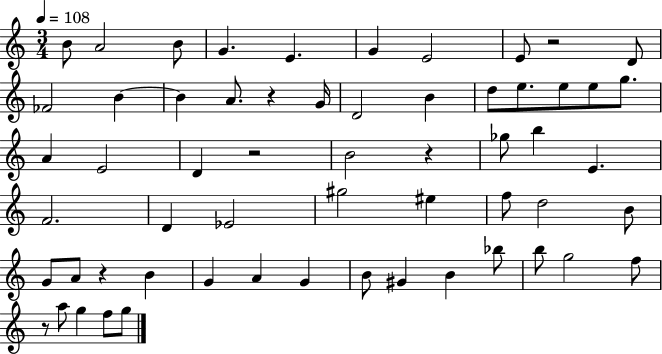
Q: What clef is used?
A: treble